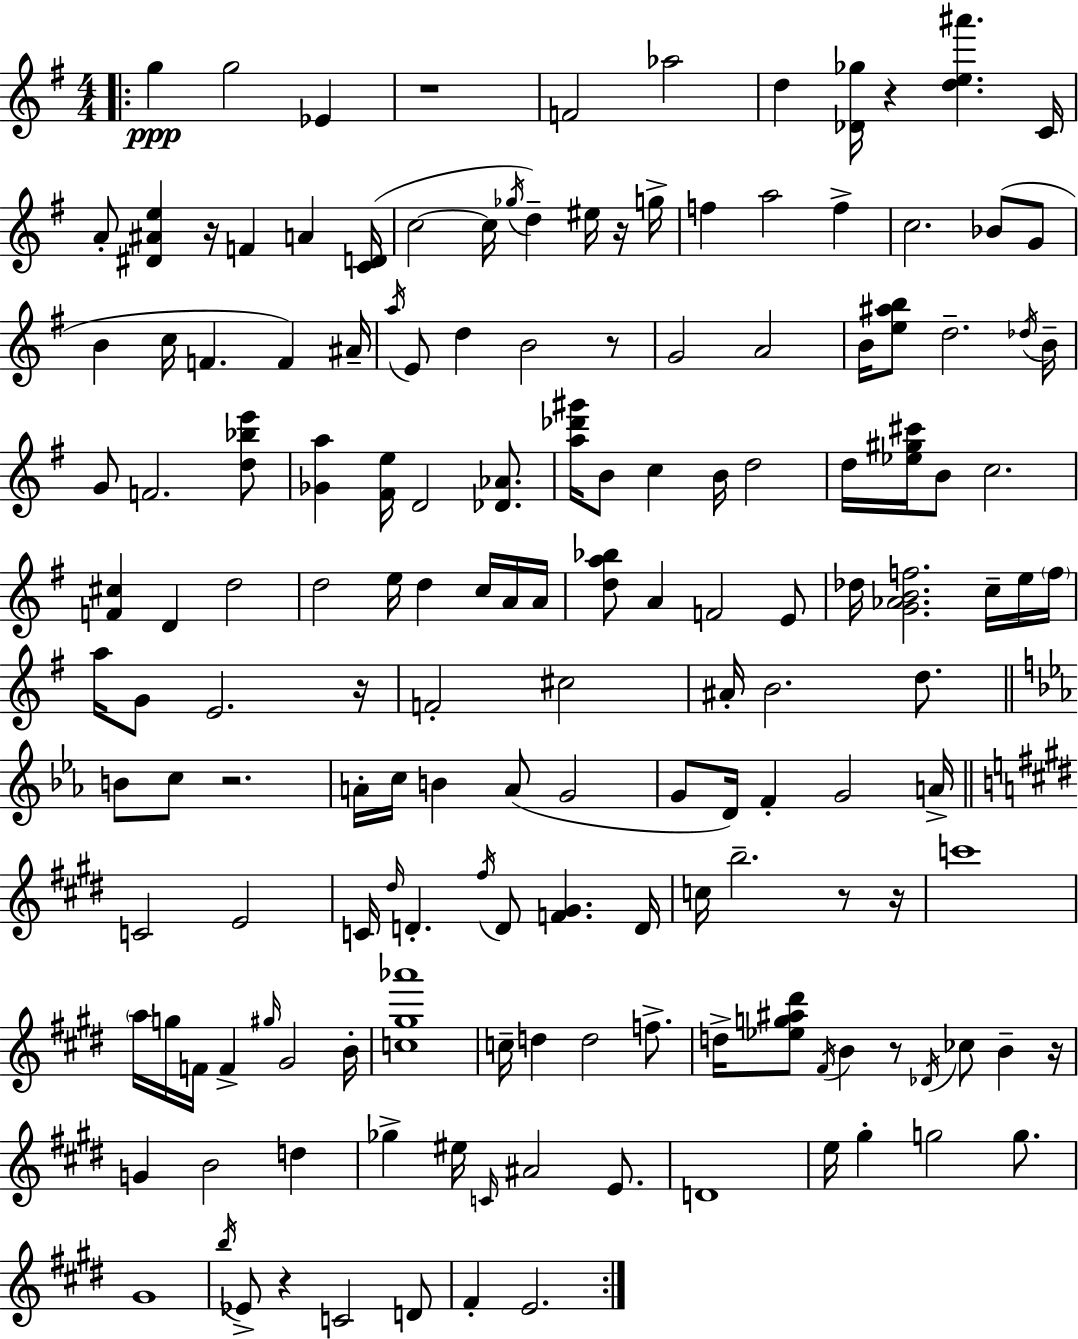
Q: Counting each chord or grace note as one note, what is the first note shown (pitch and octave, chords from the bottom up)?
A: G5